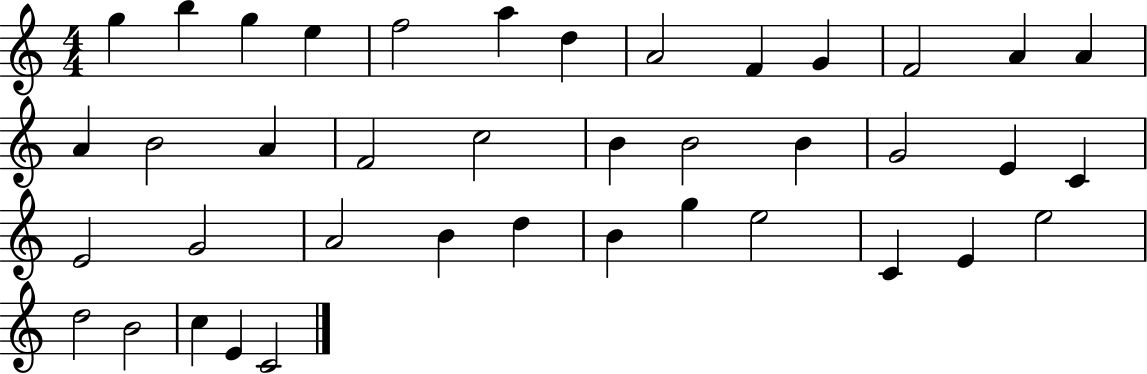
X:1
T:
M:4/4
L:1/8
K:C
g2 b2 g2 e2 | f4 a2 d2 | A4 F2 G2 | F4 A2 A2 |
A2 B4 A2 | F4 c4 | B2 B4 B2 | G4 E2 C2 |
E4 G4 | A4 B2 d2 | B2 g2 e4 | C2 E2 e4 |
d4 B4 | c2 E2 C4 |]